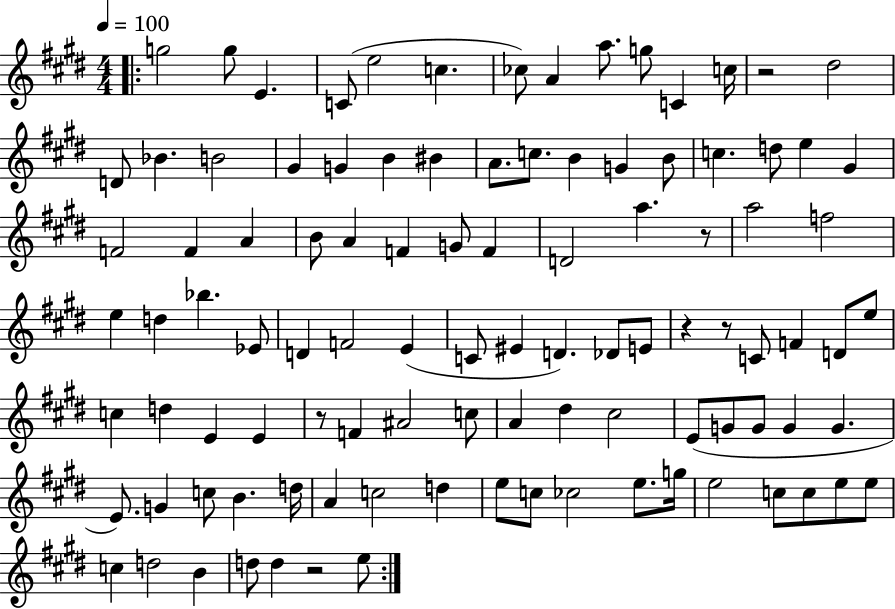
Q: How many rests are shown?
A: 6